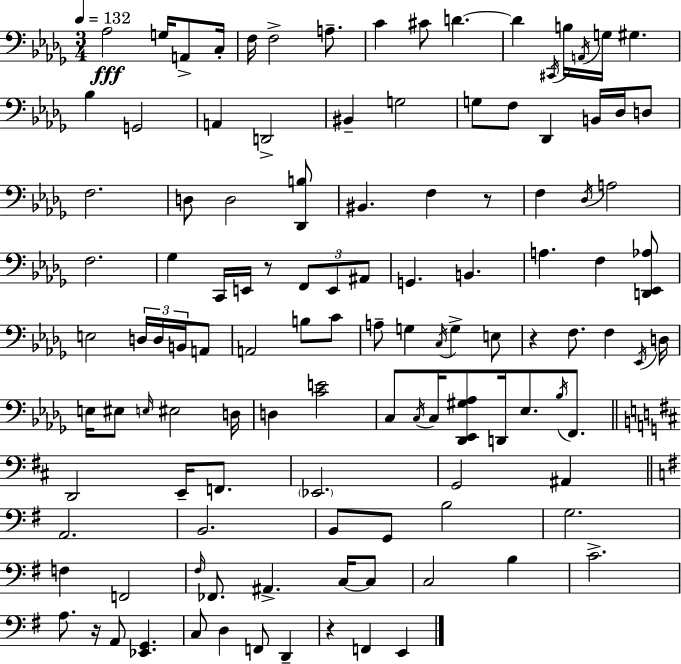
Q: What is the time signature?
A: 3/4